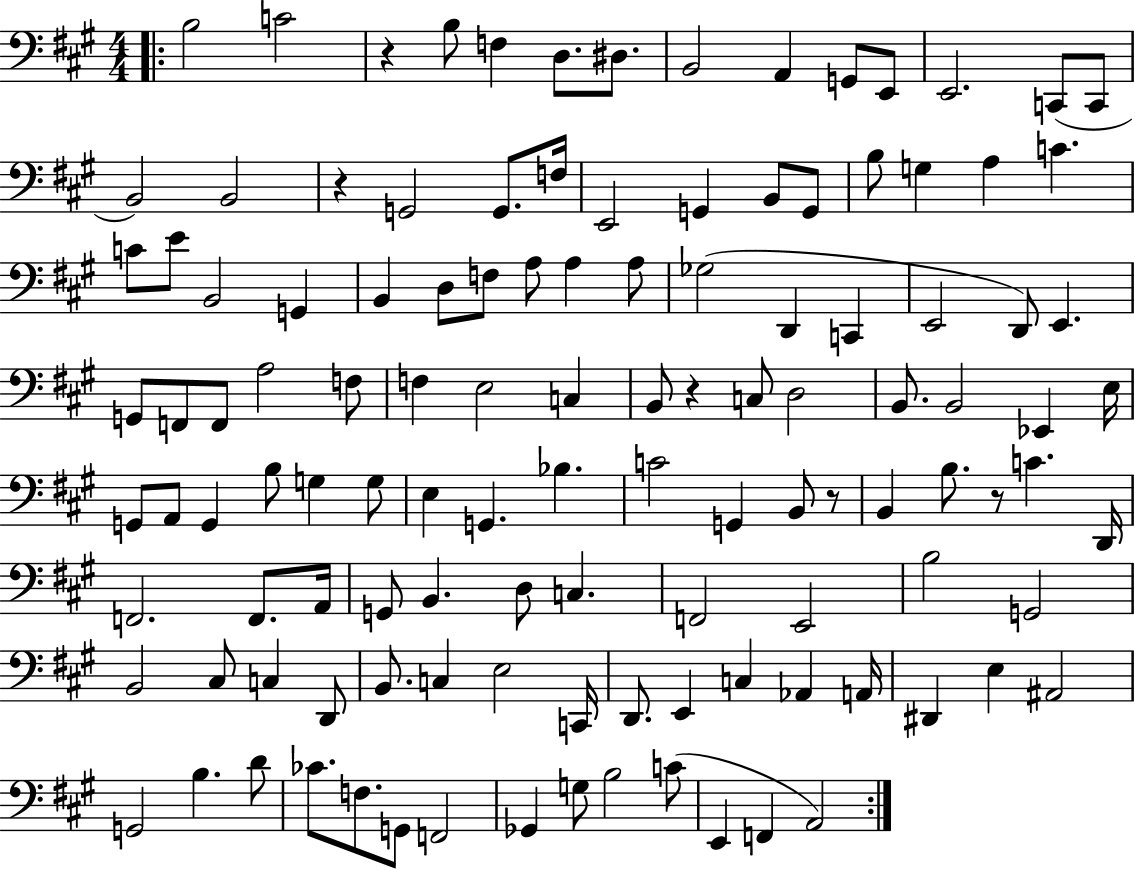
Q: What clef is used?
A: bass